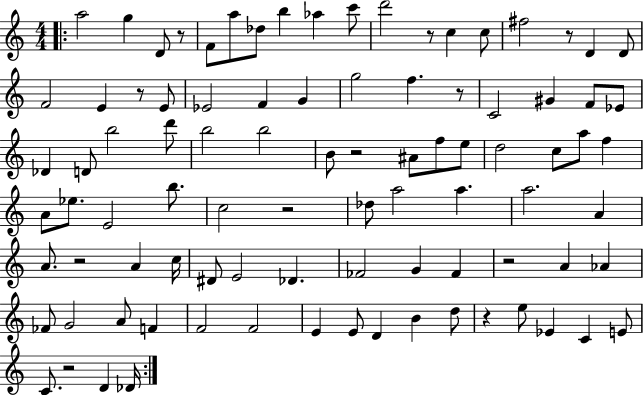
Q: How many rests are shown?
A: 11